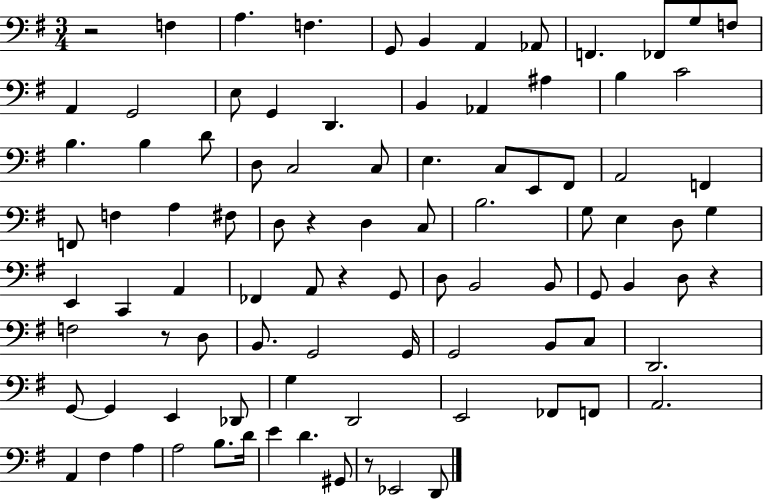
R/h F3/q A3/q. F3/q. G2/e B2/q A2/q Ab2/e F2/q. Fb2/e G3/e F3/e A2/q G2/h E3/e G2/q D2/q. B2/q Ab2/q A#3/q B3/q C4/h B3/q. B3/q D4/e D3/e C3/h C3/e E3/q. C3/e E2/e F#2/e A2/h F2/q F2/e F3/q A3/q F#3/e D3/e R/q D3/q C3/e B3/h. G3/e E3/q D3/e G3/q E2/q C2/q A2/q Fb2/q A2/e R/q G2/e D3/e B2/h B2/e G2/e B2/q D3/e R/q F3/h R/e D3/e B2/e. G2/h G2/s G2/h B2/e C3/e D2/h. G2/e G2/q E2/q Db2/e G3/q D2/h E2/h Fb2/e F2/e A2/h. A2/q F#3/q A3/q A3/h B3/e. D4/s E4/q D4/q. G#2/e R/e Eb2/h D2/e